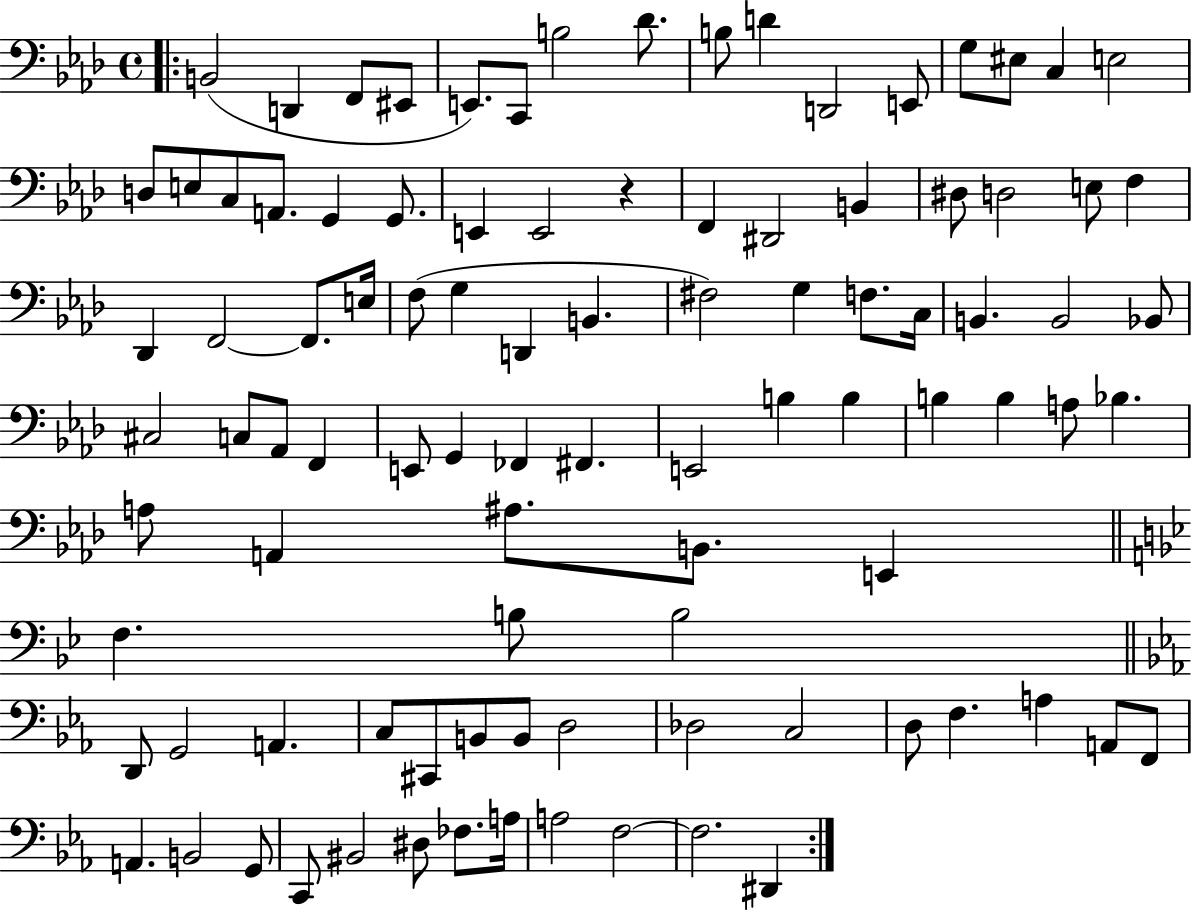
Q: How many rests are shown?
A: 1